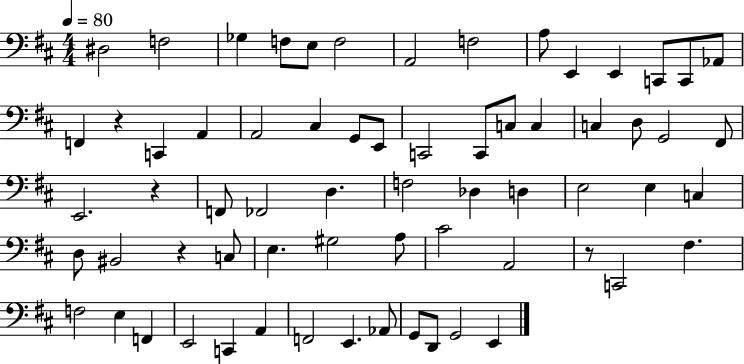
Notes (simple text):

D#3/h F3/h Gb3/q F3/e E3/e F3/h A2/h F3/h A3/e E2/q E2/q C2/e C2/e Ab2/e F2/q R/q C2/q A2/q A2/h C#3/q G2/e E2/e C2/h C2/e C3/e C3/q C3/q D3/e G2/h F#2/e E2/h. R/q F2/e Fb2/h D3/q. F3/h Db3/q D3/q E3/h E3/q C3/q D3/e B#2/h R/q C3/e E3/q. G#3/h A3/e C#4/h A2/h R/e C2/h F#3/q. F3/h E3/q F2/q E2/h C2/q A2/q F2/h E2/q. Ab2/e G2/e D2/e G2/h E2/q